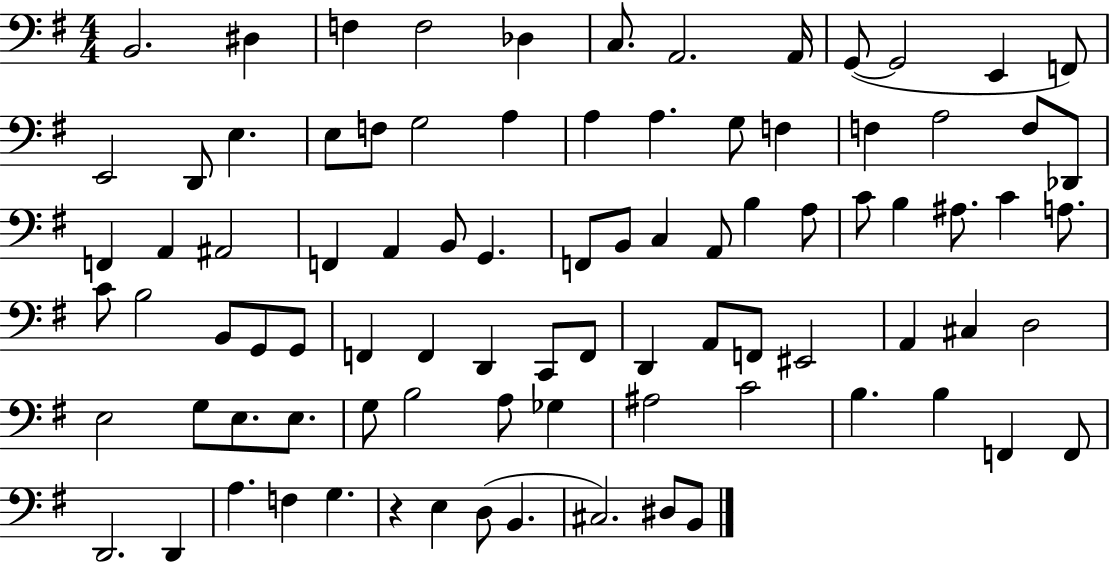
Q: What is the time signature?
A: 4/4